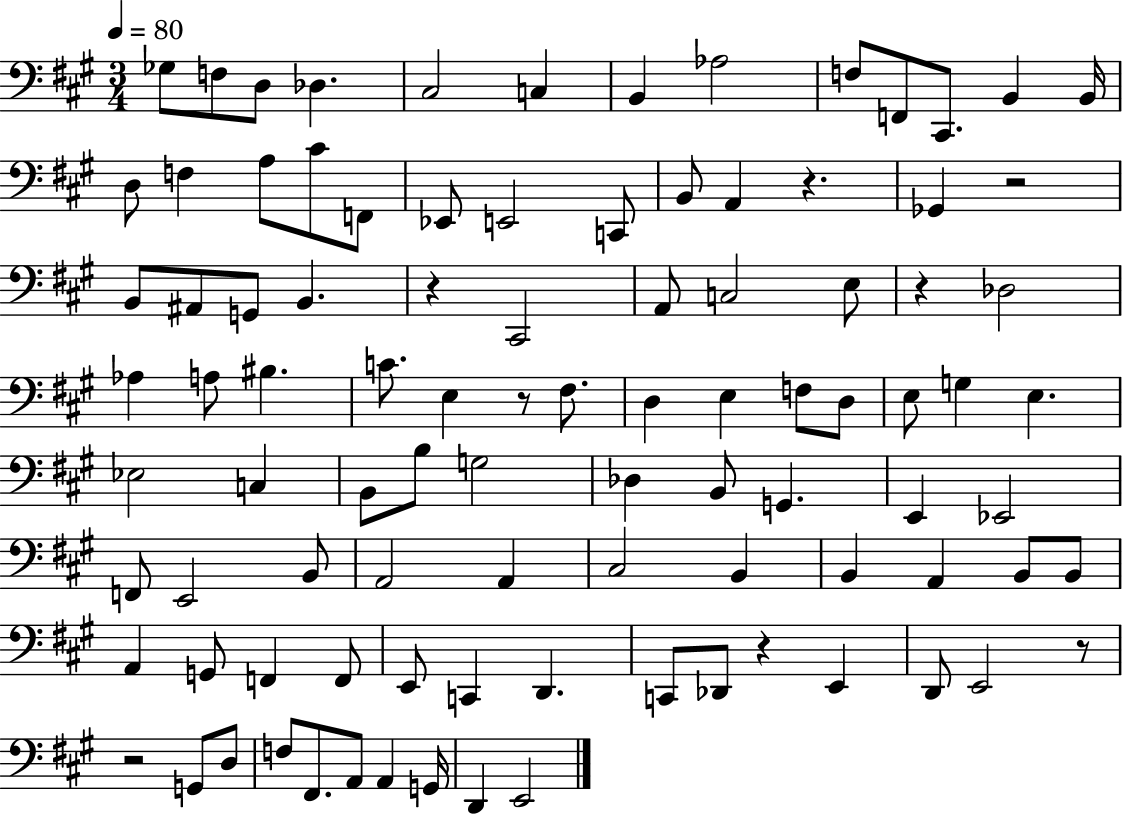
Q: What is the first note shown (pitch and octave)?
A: Gb3